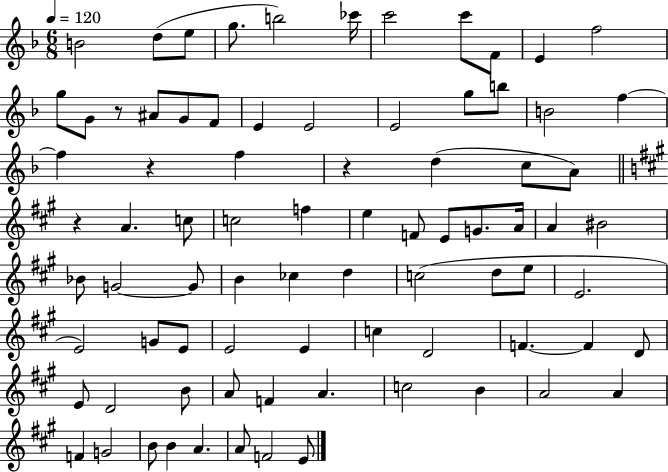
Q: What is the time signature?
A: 6/8